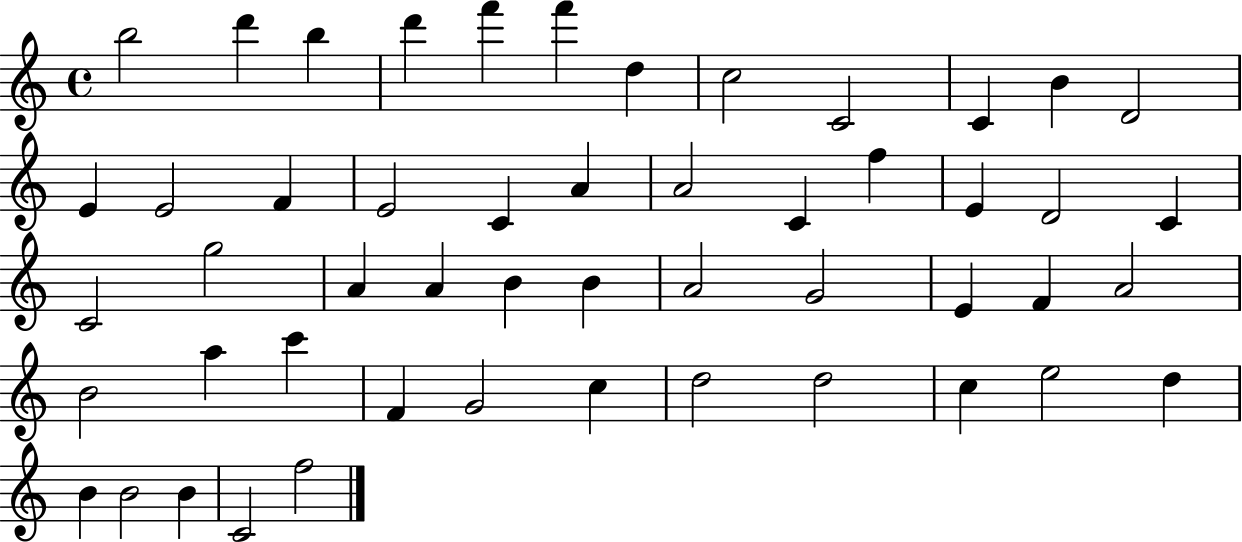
{
  \clef treble
  \time 4/4
  \defaultTimeSignature
  \key c \major
  b''2 d'''4 b''4 | d'''4 f'''4 f'''4 d''4 | c''2 c'2 | c'4 b'4 d'2 | \break e'4 e'2 f'4 | e'2 c'4 a'4 | a'2 c'4 f''4 | e'4 d'2 c'4 | \break c'2 g''2 | a'4 a'4 b'4 b'4 | a'2 g'2 | e'4 f'4 a'2 | \break b'2 a''4 c'''4 | f'4 g'2 c''4 | d''2 d''2 | c''4 e''2 d''4 | \break b'4 b'2 b'4 | c'2 f''2 | \bar "|."
}